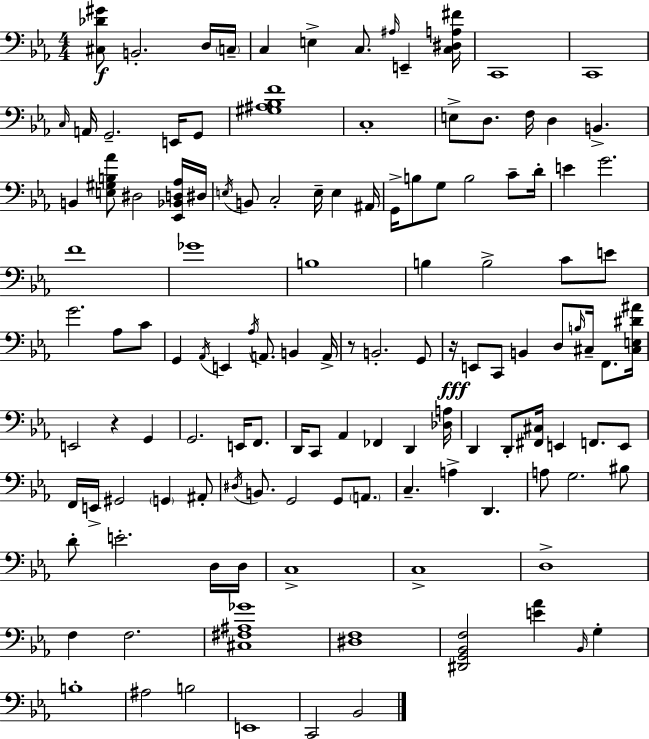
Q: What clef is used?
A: bass